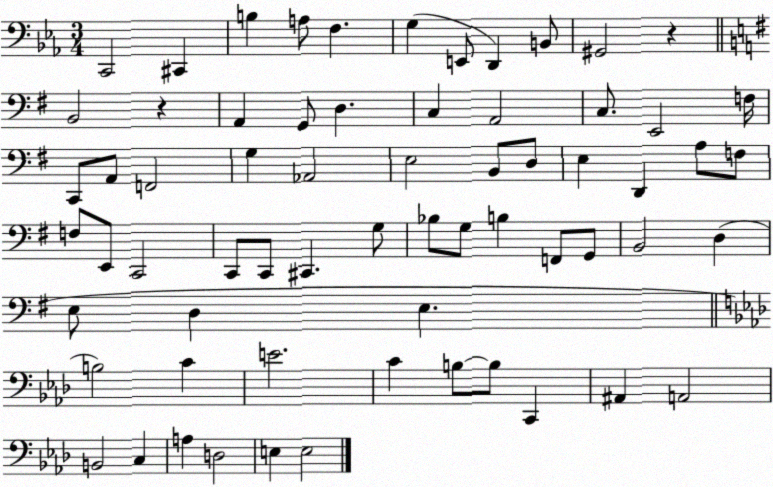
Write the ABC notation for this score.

X:1
T:
M:3/4
L:1/8
K:Eb clef=bass
C,,4 ^C,,2 | =B,2 =A, F,3 | (G,2 =E,, D,,2) =B,, | ^G,,4 z2 ||
K:G clef=bass
B,,4 z2 | A,,2 G,, D,3 | C,2 A,,4 | C,3/2 E,,4 =F,/2 |
C,, A,, =F,,4 | G,2 _A,,4 | E,4 B,, D, | E,2 D,,2 A, =F, |
=F, E,, C,,4 | C,, C,, ^C,,3 G, | _B, G, =B,2 =F,, G,, | B,,4 (D,2 |
E, D,2 E,3 ||
K:Ab clef=bass
=B,4) C2 | =E6 | C2 =B,- =B, C,,2 | ^A,,2 =A,,4 |
=B,,4 C,2 | =A,2 =D,4 | =E,2 =E,4 |]